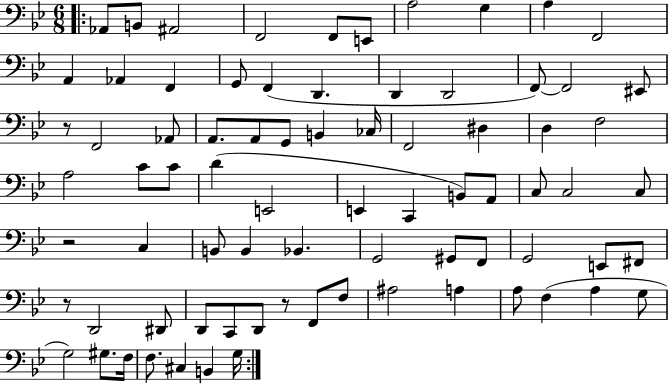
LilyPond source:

{
  \clef bass
  \numericTimeSignature
  \time 6/8
  \key bes \major
  \repeat volta 2 { \bar ".|:" aes,8 b,8 ais,2 | f,2 f,8 e,8 | a2 g4 | a4 f,2 | \break a,4 aes,4 f,4 | g,8 f,4( d,4. | d,4 d,2 | f,8~) f,2 eis,8 | \break r8 f,2 aes,8 | a,8. a,8 g,8 b,4 ces16 | f,2 dis4 | d4 f2 | \break a2 c'8 c'8 | d'4( e,2 | e,4 c,4 b,8) a,8 | c8 c2 c8 | \break r2 c4 | b,8 b,4 bes,4. | g,2 gis,8 f,8 | g,2 e,8 fis,8 | \break r8 d,2 dis,8 | d,8 c,8 d,8 r8 f,8 f8 | ais2 a4 | a8 f4( a4 g8 | \break g2) gis8. f16 | f8. cis4 b,4 g16 | }
}